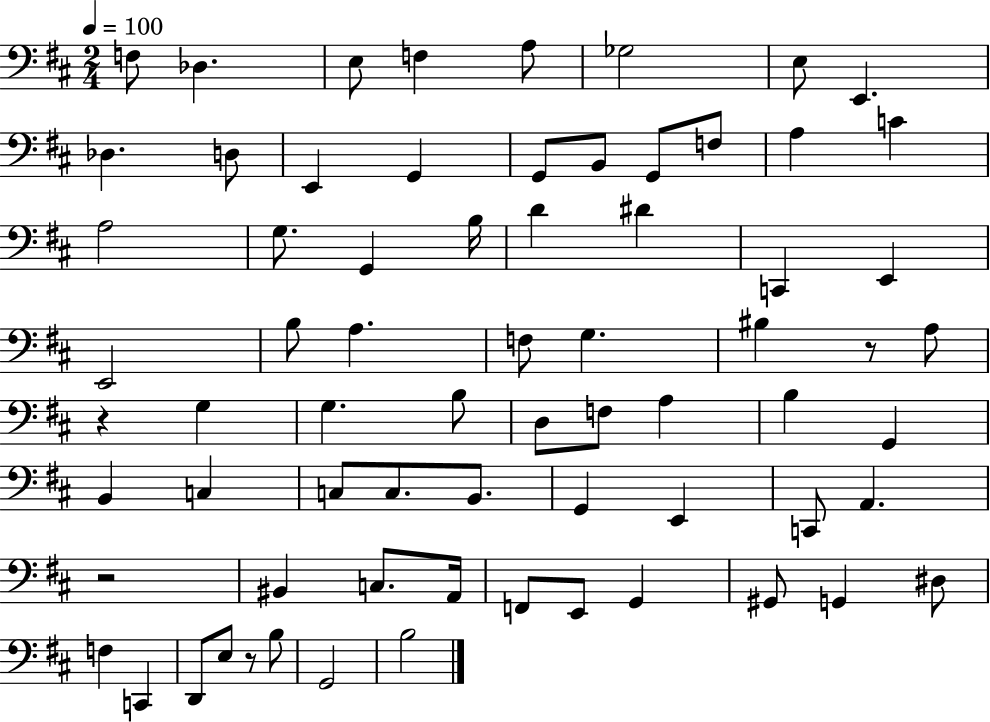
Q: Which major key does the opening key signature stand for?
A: D major